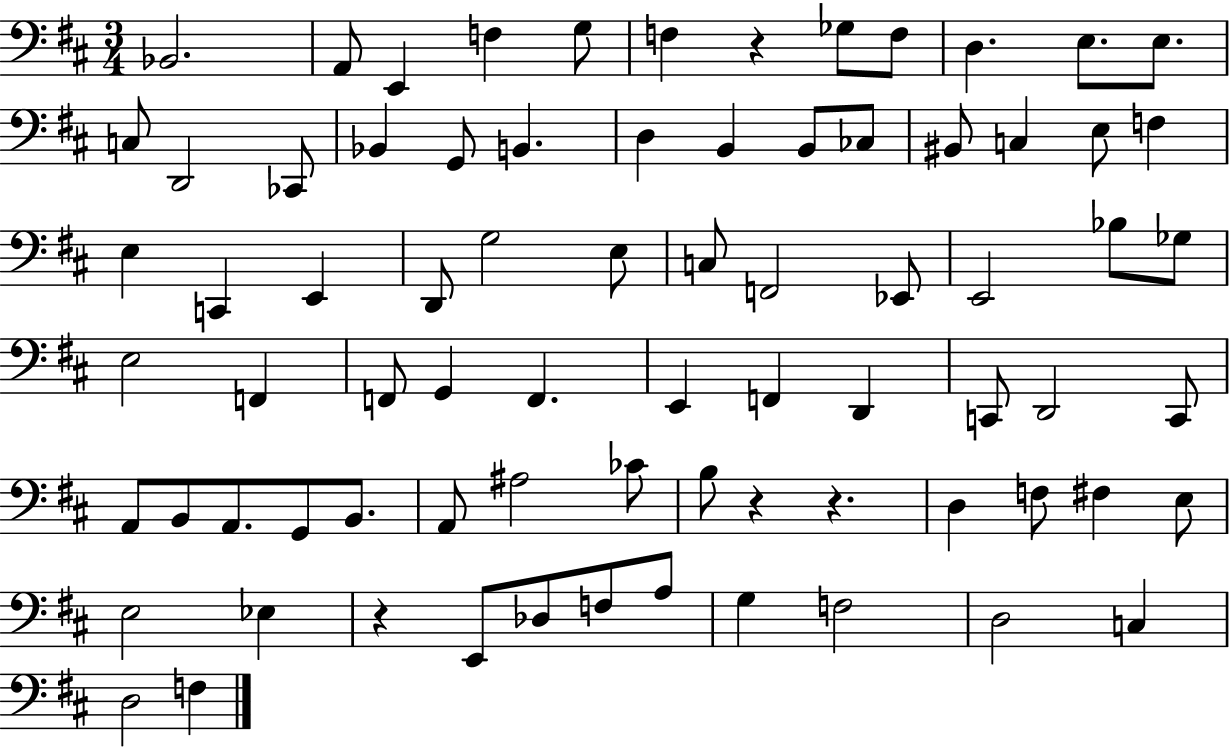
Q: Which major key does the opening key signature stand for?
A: D major